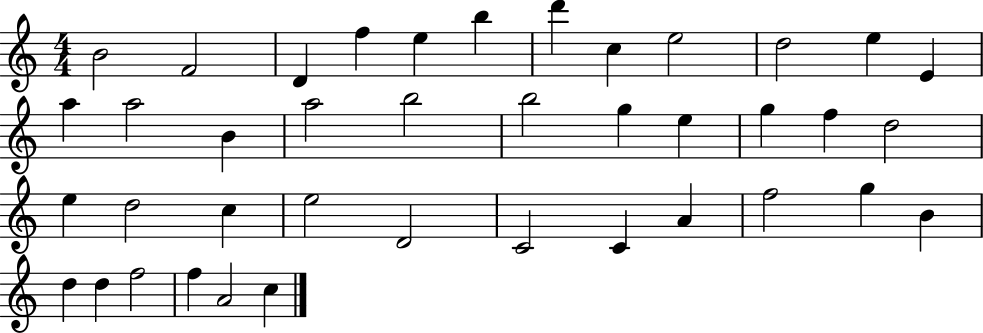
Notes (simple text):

B4/h F4/h D4/q F5/q E5/q B5/q D6/q C5/q E5/h D5/h E5/q E4/q A5/q A5/h B4/q A5/h B5/h B5/h G5/q E5/q G5/q F5/q D5/h E5/q D5/h C5/q E5/h D4/h C4/h C4/q A4/q F5/h G5/q B4/q D5/q D5/q F5/h F5/q A4/h C5/q